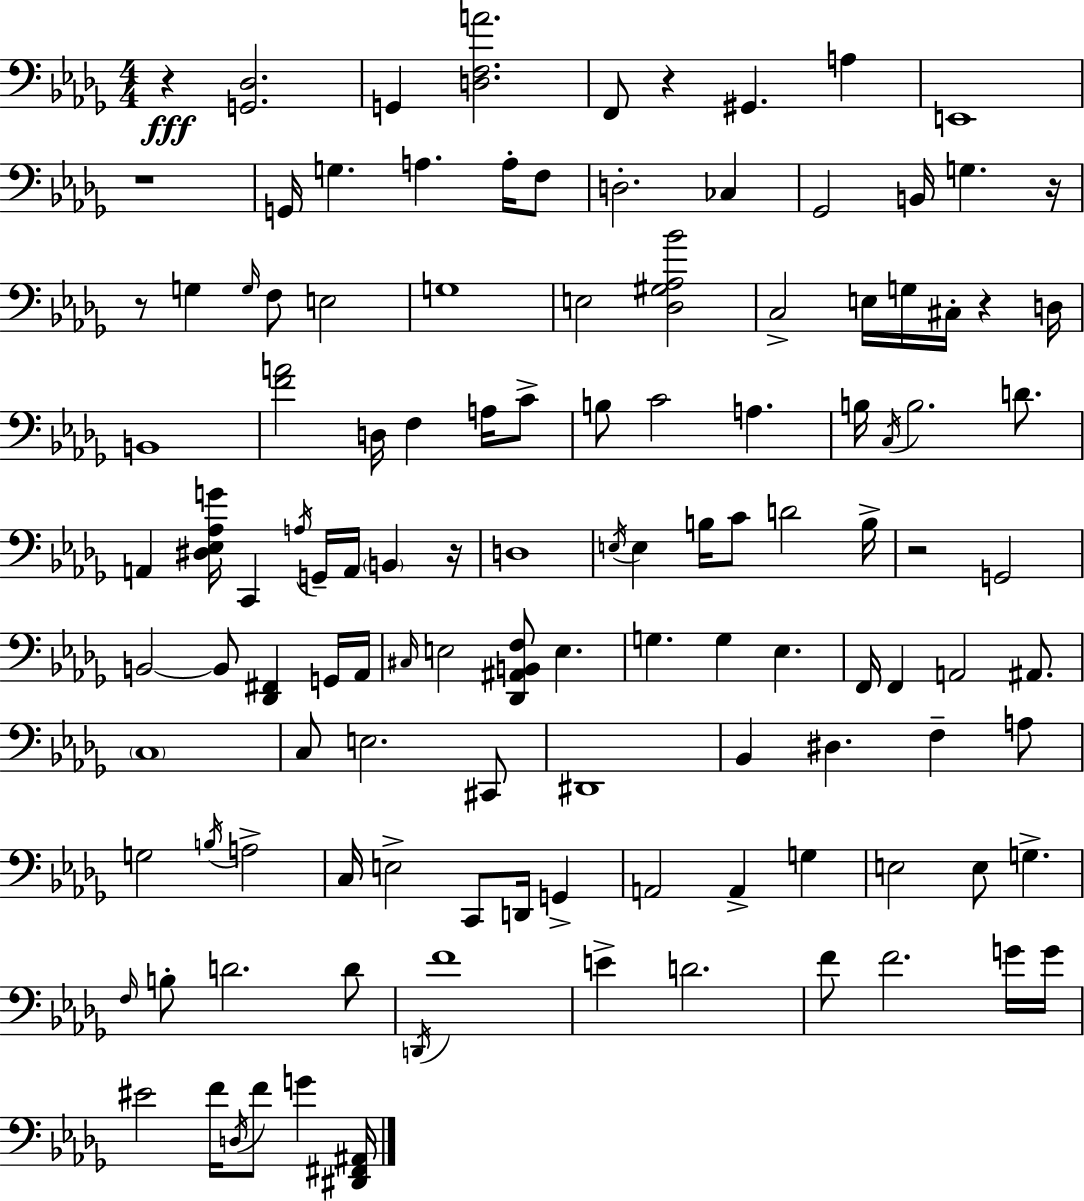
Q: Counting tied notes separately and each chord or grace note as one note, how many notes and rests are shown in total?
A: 122